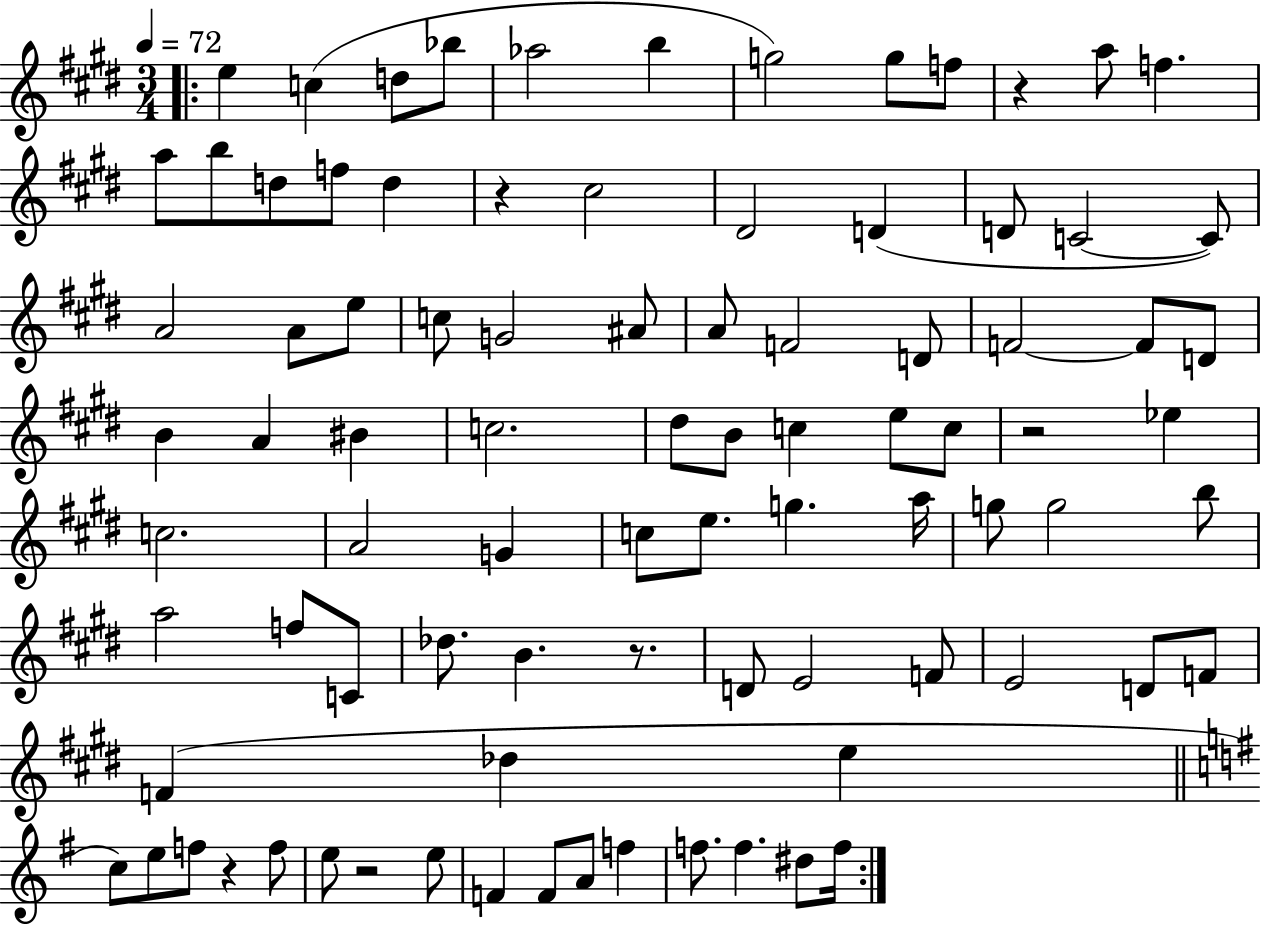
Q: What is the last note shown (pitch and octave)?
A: F5